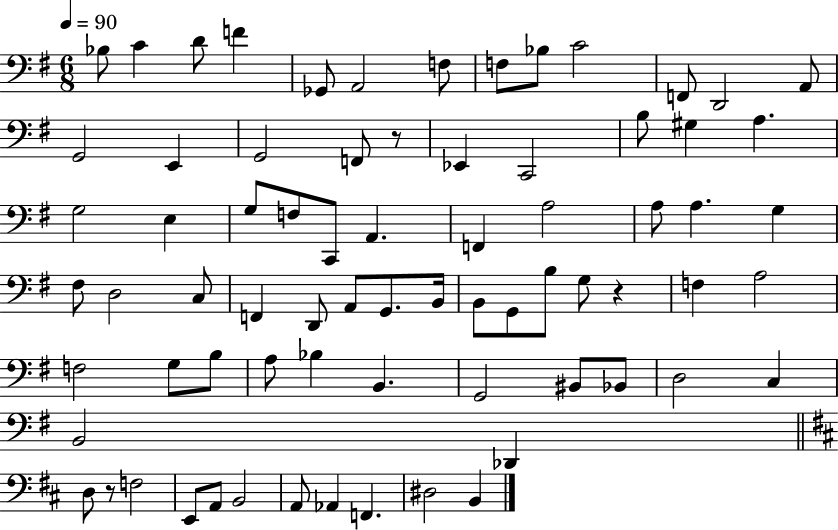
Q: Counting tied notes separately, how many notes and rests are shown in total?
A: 73